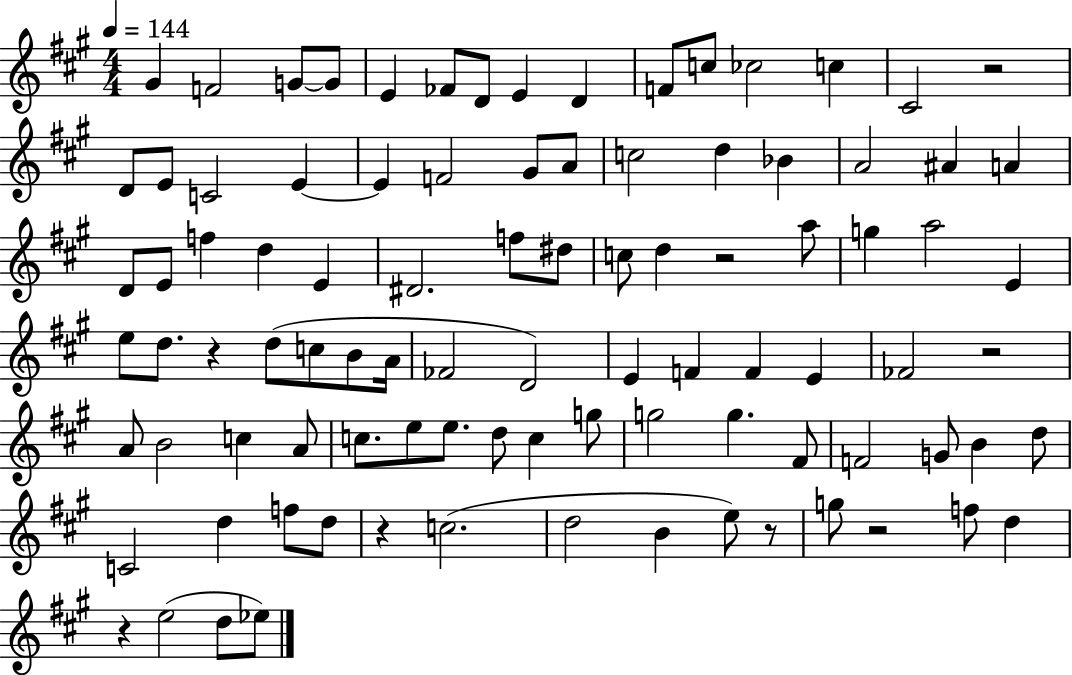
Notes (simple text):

G#4/q F4/h G4/e G4/e E4/q Fb4/e D4/e E4/q D4/q F4/e C5/e Cb5/h C5/q C#4/h R/h D4/e E4/e C4/h E4/q E4/q F4/h G#4/e A4/e C5/h D5/q Bb4/q A4/h A#4/q A4/q D4/e E4/e F5/q D5/q E4/q D#4/h. F5/e D#5/e C5/e D5/q R/h A5/e G5/q A5/h E4/q E5/e D5/e. R/q D5/e C5/e B4/e A4/s Fb4/h D4/h E4/q F4/q F4/q E4/q Fb4/h R/h A4/e B4/h C5/q A4/e C5/e. E5/e E5/e. D5/e C5/q G5/e G5/h G5/q. F#4/e F4/h G4/e B4/q D5/e C4/h D5/q F5/e D5/e R/q C5/h. D5/h B4/q E5/e R/e G5/e R/h F5/e D5/q R/q E5/h D5/e Eb5/e